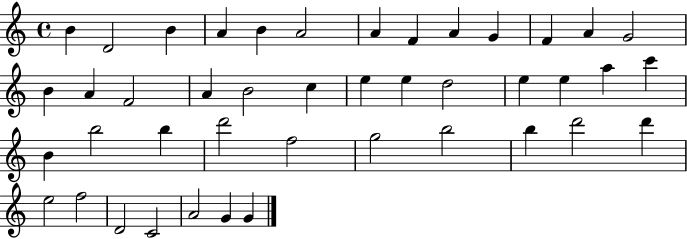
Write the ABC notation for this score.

X:1
T:
M:C
L:1/8
K:C
B2 D4 B2 | A2 B2 A4 | A2 F2 A2 G2 | F2 A2 G4 |
B2 A2 F4 | A2 B4 c2 | e2 e2 d4 | e2 e2 a2 c'2 |
B2 b4 b2 | d'4 f4 | g4 b4 | b2 d'4 d'2 |
e4 f4 | D4 C4 | A4 G2 G2 |]